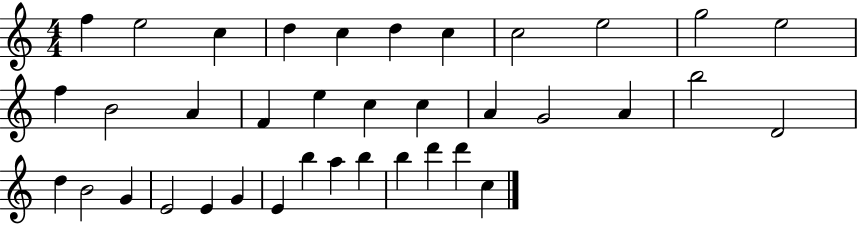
F5/q E5/h C5/q D5/q C5/q D5/q C5/q C5/h E5/h G5/h E5/h F5/q B4/h A4/q F4/q E5/q C5/q C5/q A4/q G4/h A4/q B5/h D4/h D5/q B4/h G4/q E4/h E4/q G4/q E4/q B5/q A5/q B5/q B5/q D6/q D6/q C5/q